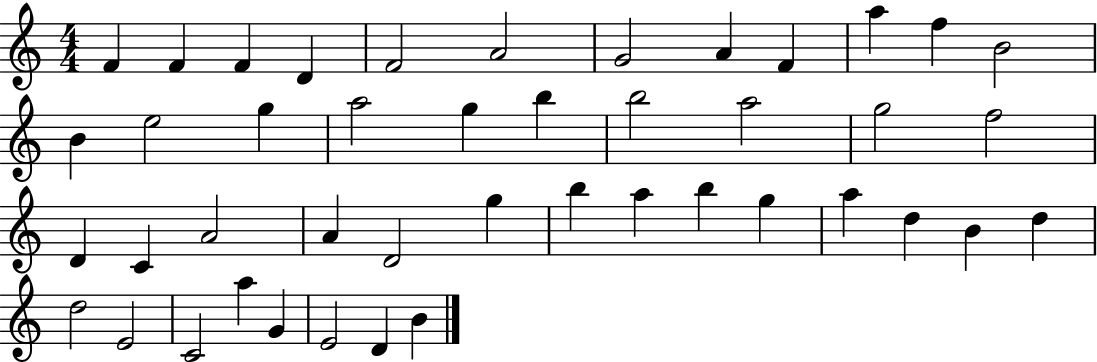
F4/q F4/q F4/q D4/q F4/h A4/h G4/h A4/q F4/q A5/q F5/q B4/h B4/q E5/h G5/q A5/h G5/q B5/q B5/h A5/h G5/h F5/h D4/q C4/q A4/h A4/q D4/h G5/q B5/q A5/q B5/q G5/q A5/q D5/q B4/q D5/q D5/h E4/h C4/h A5/q G4/q E4/h D4/q B4/q